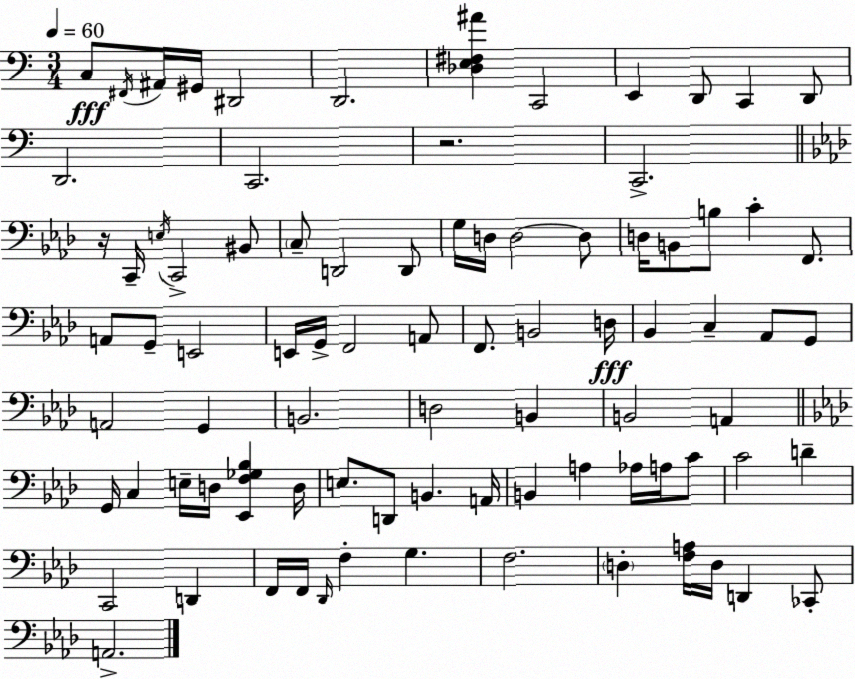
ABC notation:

X:1
T:
M:3/4
L:1/8
Q:1/4=60
K:Am clef=bass
!fff!C, {/^F,,/2} ^A,,/2 ^G,,/2 ^D,,4 | D,,6 | [_D,E,^F,^A]2 C,,4 | E,,2 D,, C,,2 D,, |
D,,6 | C,,6 | z6 | !accent!C,,6 ||
K:Ab clef=bass
z/2 !tenuto!C,,/2 {/=E,/2} !accent!C,,4 ^B,, | !tenuto!C, =D,,4 =D,, | G,/2 =D,/2 =D,4- =D, | =D,/2 =B,, =B, .C2 F,,3/2 |
=A,, !tenuto!G,, =E,,4 | =E,,/2 !accent!G,,/2 F,,4 =A,, | F,,3/2 =B,,4 !fff!=D,/2 | B,,2 !tenuto!C,2 A,, G,, |
=A,,4 G,,2 | =B,,6 | =D,4 =B,,2 | =B,,4 =A,,2 ||
K:Fm clef=bass
G,,/2 C,2 !tenuto!=E,/2 =D,/2 [_E,,F,_G,B,]2 =D,/2 | =E,3/2 =D,, =B,,3 =A,,/2 | =B,,2 =A,2 _A,/2 =A,/2 C | C4 !tenuto!=D2 |
C,,4 =D,,2 | F,,/2 F,,/2 {D,,/2} .F,2 G,3 | F,6 | .=D,2 [F,=A,]/2 =D,/2 =D,,2 ._C,, |
!accent!=A,,6 |]